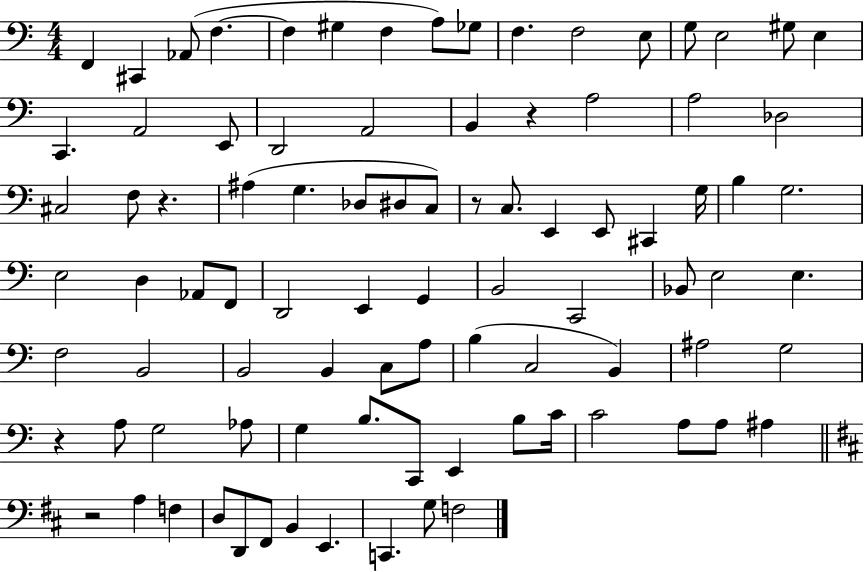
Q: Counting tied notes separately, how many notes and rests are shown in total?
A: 90